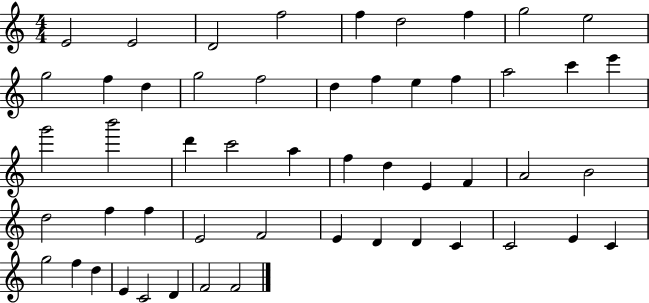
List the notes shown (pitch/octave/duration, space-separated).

E4/h E4/h D4/h F5/h F5/q D5/h F5/q G5/h E5/h G5/h F5/q D5/q G5/h F5/h D5/q F5/q E5/q F5/q A5/h C6/q E6/q G6/h B6/h D6/q C6/h A5/q F5/q D5/q E4/q F4/q A4/h B4/h D5/h F5/q F5/q E4/h F4/h E4/q D4/q D4/q C4/q C4/h E4/q C4/q G5/h F5/q D5/q E4/q C4/h D4/q F4/h F4/h